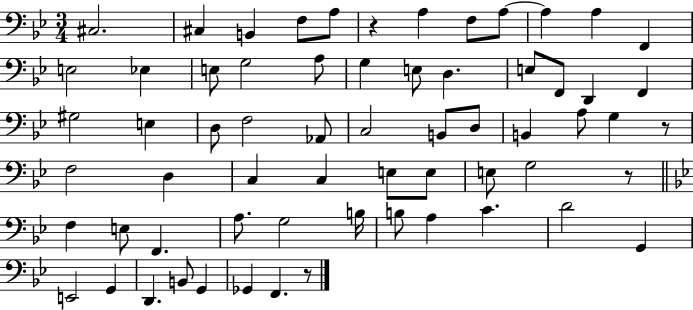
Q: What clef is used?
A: bass